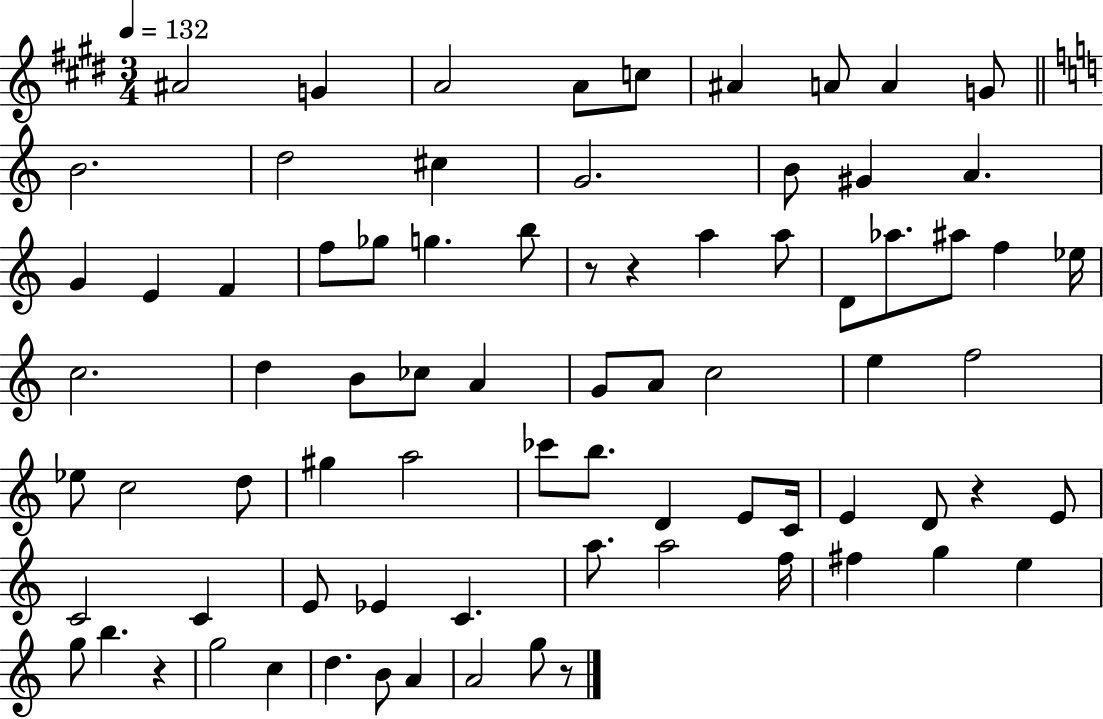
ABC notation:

X:1
T:
M:3/4
L:1/8
Q:1/4=132
K:E
^A4 =G2 | A4 A =c | ^A2 =A =A2 =G ||
K:C
B6 | d4 ^c2 | G6 | B ^G2 A3 |
G2 E2 F2 | f _g =g3 b | z z2 a2 a | D _a3/2 ^a f2 _e/2 |
c6 | d2 B _c A2 | G A c4 | e2 f4 |
_e c4 d | ^g2 a4 | _c' b3/2 D2 E =C/2 | E2 D z2 E |
C4 C2 | E _E2 C3 | a3/2 a4 f/2 | ^f2 g2 e2 |
g b3 z2 | g4 c2 | d3 B A2 | A4 g z |]